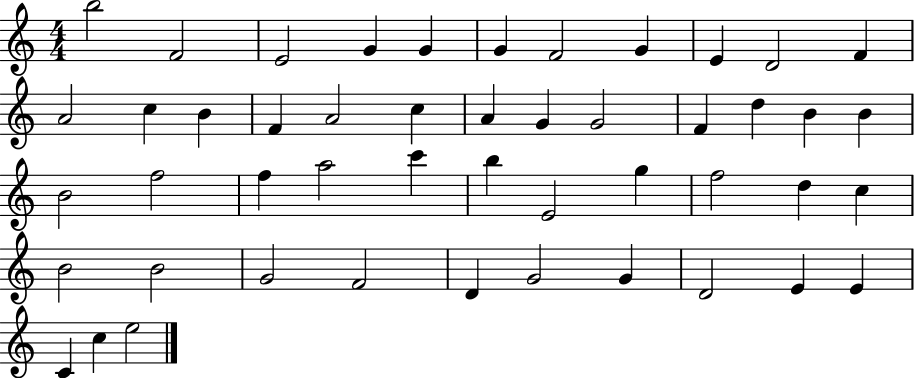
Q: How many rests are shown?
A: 0